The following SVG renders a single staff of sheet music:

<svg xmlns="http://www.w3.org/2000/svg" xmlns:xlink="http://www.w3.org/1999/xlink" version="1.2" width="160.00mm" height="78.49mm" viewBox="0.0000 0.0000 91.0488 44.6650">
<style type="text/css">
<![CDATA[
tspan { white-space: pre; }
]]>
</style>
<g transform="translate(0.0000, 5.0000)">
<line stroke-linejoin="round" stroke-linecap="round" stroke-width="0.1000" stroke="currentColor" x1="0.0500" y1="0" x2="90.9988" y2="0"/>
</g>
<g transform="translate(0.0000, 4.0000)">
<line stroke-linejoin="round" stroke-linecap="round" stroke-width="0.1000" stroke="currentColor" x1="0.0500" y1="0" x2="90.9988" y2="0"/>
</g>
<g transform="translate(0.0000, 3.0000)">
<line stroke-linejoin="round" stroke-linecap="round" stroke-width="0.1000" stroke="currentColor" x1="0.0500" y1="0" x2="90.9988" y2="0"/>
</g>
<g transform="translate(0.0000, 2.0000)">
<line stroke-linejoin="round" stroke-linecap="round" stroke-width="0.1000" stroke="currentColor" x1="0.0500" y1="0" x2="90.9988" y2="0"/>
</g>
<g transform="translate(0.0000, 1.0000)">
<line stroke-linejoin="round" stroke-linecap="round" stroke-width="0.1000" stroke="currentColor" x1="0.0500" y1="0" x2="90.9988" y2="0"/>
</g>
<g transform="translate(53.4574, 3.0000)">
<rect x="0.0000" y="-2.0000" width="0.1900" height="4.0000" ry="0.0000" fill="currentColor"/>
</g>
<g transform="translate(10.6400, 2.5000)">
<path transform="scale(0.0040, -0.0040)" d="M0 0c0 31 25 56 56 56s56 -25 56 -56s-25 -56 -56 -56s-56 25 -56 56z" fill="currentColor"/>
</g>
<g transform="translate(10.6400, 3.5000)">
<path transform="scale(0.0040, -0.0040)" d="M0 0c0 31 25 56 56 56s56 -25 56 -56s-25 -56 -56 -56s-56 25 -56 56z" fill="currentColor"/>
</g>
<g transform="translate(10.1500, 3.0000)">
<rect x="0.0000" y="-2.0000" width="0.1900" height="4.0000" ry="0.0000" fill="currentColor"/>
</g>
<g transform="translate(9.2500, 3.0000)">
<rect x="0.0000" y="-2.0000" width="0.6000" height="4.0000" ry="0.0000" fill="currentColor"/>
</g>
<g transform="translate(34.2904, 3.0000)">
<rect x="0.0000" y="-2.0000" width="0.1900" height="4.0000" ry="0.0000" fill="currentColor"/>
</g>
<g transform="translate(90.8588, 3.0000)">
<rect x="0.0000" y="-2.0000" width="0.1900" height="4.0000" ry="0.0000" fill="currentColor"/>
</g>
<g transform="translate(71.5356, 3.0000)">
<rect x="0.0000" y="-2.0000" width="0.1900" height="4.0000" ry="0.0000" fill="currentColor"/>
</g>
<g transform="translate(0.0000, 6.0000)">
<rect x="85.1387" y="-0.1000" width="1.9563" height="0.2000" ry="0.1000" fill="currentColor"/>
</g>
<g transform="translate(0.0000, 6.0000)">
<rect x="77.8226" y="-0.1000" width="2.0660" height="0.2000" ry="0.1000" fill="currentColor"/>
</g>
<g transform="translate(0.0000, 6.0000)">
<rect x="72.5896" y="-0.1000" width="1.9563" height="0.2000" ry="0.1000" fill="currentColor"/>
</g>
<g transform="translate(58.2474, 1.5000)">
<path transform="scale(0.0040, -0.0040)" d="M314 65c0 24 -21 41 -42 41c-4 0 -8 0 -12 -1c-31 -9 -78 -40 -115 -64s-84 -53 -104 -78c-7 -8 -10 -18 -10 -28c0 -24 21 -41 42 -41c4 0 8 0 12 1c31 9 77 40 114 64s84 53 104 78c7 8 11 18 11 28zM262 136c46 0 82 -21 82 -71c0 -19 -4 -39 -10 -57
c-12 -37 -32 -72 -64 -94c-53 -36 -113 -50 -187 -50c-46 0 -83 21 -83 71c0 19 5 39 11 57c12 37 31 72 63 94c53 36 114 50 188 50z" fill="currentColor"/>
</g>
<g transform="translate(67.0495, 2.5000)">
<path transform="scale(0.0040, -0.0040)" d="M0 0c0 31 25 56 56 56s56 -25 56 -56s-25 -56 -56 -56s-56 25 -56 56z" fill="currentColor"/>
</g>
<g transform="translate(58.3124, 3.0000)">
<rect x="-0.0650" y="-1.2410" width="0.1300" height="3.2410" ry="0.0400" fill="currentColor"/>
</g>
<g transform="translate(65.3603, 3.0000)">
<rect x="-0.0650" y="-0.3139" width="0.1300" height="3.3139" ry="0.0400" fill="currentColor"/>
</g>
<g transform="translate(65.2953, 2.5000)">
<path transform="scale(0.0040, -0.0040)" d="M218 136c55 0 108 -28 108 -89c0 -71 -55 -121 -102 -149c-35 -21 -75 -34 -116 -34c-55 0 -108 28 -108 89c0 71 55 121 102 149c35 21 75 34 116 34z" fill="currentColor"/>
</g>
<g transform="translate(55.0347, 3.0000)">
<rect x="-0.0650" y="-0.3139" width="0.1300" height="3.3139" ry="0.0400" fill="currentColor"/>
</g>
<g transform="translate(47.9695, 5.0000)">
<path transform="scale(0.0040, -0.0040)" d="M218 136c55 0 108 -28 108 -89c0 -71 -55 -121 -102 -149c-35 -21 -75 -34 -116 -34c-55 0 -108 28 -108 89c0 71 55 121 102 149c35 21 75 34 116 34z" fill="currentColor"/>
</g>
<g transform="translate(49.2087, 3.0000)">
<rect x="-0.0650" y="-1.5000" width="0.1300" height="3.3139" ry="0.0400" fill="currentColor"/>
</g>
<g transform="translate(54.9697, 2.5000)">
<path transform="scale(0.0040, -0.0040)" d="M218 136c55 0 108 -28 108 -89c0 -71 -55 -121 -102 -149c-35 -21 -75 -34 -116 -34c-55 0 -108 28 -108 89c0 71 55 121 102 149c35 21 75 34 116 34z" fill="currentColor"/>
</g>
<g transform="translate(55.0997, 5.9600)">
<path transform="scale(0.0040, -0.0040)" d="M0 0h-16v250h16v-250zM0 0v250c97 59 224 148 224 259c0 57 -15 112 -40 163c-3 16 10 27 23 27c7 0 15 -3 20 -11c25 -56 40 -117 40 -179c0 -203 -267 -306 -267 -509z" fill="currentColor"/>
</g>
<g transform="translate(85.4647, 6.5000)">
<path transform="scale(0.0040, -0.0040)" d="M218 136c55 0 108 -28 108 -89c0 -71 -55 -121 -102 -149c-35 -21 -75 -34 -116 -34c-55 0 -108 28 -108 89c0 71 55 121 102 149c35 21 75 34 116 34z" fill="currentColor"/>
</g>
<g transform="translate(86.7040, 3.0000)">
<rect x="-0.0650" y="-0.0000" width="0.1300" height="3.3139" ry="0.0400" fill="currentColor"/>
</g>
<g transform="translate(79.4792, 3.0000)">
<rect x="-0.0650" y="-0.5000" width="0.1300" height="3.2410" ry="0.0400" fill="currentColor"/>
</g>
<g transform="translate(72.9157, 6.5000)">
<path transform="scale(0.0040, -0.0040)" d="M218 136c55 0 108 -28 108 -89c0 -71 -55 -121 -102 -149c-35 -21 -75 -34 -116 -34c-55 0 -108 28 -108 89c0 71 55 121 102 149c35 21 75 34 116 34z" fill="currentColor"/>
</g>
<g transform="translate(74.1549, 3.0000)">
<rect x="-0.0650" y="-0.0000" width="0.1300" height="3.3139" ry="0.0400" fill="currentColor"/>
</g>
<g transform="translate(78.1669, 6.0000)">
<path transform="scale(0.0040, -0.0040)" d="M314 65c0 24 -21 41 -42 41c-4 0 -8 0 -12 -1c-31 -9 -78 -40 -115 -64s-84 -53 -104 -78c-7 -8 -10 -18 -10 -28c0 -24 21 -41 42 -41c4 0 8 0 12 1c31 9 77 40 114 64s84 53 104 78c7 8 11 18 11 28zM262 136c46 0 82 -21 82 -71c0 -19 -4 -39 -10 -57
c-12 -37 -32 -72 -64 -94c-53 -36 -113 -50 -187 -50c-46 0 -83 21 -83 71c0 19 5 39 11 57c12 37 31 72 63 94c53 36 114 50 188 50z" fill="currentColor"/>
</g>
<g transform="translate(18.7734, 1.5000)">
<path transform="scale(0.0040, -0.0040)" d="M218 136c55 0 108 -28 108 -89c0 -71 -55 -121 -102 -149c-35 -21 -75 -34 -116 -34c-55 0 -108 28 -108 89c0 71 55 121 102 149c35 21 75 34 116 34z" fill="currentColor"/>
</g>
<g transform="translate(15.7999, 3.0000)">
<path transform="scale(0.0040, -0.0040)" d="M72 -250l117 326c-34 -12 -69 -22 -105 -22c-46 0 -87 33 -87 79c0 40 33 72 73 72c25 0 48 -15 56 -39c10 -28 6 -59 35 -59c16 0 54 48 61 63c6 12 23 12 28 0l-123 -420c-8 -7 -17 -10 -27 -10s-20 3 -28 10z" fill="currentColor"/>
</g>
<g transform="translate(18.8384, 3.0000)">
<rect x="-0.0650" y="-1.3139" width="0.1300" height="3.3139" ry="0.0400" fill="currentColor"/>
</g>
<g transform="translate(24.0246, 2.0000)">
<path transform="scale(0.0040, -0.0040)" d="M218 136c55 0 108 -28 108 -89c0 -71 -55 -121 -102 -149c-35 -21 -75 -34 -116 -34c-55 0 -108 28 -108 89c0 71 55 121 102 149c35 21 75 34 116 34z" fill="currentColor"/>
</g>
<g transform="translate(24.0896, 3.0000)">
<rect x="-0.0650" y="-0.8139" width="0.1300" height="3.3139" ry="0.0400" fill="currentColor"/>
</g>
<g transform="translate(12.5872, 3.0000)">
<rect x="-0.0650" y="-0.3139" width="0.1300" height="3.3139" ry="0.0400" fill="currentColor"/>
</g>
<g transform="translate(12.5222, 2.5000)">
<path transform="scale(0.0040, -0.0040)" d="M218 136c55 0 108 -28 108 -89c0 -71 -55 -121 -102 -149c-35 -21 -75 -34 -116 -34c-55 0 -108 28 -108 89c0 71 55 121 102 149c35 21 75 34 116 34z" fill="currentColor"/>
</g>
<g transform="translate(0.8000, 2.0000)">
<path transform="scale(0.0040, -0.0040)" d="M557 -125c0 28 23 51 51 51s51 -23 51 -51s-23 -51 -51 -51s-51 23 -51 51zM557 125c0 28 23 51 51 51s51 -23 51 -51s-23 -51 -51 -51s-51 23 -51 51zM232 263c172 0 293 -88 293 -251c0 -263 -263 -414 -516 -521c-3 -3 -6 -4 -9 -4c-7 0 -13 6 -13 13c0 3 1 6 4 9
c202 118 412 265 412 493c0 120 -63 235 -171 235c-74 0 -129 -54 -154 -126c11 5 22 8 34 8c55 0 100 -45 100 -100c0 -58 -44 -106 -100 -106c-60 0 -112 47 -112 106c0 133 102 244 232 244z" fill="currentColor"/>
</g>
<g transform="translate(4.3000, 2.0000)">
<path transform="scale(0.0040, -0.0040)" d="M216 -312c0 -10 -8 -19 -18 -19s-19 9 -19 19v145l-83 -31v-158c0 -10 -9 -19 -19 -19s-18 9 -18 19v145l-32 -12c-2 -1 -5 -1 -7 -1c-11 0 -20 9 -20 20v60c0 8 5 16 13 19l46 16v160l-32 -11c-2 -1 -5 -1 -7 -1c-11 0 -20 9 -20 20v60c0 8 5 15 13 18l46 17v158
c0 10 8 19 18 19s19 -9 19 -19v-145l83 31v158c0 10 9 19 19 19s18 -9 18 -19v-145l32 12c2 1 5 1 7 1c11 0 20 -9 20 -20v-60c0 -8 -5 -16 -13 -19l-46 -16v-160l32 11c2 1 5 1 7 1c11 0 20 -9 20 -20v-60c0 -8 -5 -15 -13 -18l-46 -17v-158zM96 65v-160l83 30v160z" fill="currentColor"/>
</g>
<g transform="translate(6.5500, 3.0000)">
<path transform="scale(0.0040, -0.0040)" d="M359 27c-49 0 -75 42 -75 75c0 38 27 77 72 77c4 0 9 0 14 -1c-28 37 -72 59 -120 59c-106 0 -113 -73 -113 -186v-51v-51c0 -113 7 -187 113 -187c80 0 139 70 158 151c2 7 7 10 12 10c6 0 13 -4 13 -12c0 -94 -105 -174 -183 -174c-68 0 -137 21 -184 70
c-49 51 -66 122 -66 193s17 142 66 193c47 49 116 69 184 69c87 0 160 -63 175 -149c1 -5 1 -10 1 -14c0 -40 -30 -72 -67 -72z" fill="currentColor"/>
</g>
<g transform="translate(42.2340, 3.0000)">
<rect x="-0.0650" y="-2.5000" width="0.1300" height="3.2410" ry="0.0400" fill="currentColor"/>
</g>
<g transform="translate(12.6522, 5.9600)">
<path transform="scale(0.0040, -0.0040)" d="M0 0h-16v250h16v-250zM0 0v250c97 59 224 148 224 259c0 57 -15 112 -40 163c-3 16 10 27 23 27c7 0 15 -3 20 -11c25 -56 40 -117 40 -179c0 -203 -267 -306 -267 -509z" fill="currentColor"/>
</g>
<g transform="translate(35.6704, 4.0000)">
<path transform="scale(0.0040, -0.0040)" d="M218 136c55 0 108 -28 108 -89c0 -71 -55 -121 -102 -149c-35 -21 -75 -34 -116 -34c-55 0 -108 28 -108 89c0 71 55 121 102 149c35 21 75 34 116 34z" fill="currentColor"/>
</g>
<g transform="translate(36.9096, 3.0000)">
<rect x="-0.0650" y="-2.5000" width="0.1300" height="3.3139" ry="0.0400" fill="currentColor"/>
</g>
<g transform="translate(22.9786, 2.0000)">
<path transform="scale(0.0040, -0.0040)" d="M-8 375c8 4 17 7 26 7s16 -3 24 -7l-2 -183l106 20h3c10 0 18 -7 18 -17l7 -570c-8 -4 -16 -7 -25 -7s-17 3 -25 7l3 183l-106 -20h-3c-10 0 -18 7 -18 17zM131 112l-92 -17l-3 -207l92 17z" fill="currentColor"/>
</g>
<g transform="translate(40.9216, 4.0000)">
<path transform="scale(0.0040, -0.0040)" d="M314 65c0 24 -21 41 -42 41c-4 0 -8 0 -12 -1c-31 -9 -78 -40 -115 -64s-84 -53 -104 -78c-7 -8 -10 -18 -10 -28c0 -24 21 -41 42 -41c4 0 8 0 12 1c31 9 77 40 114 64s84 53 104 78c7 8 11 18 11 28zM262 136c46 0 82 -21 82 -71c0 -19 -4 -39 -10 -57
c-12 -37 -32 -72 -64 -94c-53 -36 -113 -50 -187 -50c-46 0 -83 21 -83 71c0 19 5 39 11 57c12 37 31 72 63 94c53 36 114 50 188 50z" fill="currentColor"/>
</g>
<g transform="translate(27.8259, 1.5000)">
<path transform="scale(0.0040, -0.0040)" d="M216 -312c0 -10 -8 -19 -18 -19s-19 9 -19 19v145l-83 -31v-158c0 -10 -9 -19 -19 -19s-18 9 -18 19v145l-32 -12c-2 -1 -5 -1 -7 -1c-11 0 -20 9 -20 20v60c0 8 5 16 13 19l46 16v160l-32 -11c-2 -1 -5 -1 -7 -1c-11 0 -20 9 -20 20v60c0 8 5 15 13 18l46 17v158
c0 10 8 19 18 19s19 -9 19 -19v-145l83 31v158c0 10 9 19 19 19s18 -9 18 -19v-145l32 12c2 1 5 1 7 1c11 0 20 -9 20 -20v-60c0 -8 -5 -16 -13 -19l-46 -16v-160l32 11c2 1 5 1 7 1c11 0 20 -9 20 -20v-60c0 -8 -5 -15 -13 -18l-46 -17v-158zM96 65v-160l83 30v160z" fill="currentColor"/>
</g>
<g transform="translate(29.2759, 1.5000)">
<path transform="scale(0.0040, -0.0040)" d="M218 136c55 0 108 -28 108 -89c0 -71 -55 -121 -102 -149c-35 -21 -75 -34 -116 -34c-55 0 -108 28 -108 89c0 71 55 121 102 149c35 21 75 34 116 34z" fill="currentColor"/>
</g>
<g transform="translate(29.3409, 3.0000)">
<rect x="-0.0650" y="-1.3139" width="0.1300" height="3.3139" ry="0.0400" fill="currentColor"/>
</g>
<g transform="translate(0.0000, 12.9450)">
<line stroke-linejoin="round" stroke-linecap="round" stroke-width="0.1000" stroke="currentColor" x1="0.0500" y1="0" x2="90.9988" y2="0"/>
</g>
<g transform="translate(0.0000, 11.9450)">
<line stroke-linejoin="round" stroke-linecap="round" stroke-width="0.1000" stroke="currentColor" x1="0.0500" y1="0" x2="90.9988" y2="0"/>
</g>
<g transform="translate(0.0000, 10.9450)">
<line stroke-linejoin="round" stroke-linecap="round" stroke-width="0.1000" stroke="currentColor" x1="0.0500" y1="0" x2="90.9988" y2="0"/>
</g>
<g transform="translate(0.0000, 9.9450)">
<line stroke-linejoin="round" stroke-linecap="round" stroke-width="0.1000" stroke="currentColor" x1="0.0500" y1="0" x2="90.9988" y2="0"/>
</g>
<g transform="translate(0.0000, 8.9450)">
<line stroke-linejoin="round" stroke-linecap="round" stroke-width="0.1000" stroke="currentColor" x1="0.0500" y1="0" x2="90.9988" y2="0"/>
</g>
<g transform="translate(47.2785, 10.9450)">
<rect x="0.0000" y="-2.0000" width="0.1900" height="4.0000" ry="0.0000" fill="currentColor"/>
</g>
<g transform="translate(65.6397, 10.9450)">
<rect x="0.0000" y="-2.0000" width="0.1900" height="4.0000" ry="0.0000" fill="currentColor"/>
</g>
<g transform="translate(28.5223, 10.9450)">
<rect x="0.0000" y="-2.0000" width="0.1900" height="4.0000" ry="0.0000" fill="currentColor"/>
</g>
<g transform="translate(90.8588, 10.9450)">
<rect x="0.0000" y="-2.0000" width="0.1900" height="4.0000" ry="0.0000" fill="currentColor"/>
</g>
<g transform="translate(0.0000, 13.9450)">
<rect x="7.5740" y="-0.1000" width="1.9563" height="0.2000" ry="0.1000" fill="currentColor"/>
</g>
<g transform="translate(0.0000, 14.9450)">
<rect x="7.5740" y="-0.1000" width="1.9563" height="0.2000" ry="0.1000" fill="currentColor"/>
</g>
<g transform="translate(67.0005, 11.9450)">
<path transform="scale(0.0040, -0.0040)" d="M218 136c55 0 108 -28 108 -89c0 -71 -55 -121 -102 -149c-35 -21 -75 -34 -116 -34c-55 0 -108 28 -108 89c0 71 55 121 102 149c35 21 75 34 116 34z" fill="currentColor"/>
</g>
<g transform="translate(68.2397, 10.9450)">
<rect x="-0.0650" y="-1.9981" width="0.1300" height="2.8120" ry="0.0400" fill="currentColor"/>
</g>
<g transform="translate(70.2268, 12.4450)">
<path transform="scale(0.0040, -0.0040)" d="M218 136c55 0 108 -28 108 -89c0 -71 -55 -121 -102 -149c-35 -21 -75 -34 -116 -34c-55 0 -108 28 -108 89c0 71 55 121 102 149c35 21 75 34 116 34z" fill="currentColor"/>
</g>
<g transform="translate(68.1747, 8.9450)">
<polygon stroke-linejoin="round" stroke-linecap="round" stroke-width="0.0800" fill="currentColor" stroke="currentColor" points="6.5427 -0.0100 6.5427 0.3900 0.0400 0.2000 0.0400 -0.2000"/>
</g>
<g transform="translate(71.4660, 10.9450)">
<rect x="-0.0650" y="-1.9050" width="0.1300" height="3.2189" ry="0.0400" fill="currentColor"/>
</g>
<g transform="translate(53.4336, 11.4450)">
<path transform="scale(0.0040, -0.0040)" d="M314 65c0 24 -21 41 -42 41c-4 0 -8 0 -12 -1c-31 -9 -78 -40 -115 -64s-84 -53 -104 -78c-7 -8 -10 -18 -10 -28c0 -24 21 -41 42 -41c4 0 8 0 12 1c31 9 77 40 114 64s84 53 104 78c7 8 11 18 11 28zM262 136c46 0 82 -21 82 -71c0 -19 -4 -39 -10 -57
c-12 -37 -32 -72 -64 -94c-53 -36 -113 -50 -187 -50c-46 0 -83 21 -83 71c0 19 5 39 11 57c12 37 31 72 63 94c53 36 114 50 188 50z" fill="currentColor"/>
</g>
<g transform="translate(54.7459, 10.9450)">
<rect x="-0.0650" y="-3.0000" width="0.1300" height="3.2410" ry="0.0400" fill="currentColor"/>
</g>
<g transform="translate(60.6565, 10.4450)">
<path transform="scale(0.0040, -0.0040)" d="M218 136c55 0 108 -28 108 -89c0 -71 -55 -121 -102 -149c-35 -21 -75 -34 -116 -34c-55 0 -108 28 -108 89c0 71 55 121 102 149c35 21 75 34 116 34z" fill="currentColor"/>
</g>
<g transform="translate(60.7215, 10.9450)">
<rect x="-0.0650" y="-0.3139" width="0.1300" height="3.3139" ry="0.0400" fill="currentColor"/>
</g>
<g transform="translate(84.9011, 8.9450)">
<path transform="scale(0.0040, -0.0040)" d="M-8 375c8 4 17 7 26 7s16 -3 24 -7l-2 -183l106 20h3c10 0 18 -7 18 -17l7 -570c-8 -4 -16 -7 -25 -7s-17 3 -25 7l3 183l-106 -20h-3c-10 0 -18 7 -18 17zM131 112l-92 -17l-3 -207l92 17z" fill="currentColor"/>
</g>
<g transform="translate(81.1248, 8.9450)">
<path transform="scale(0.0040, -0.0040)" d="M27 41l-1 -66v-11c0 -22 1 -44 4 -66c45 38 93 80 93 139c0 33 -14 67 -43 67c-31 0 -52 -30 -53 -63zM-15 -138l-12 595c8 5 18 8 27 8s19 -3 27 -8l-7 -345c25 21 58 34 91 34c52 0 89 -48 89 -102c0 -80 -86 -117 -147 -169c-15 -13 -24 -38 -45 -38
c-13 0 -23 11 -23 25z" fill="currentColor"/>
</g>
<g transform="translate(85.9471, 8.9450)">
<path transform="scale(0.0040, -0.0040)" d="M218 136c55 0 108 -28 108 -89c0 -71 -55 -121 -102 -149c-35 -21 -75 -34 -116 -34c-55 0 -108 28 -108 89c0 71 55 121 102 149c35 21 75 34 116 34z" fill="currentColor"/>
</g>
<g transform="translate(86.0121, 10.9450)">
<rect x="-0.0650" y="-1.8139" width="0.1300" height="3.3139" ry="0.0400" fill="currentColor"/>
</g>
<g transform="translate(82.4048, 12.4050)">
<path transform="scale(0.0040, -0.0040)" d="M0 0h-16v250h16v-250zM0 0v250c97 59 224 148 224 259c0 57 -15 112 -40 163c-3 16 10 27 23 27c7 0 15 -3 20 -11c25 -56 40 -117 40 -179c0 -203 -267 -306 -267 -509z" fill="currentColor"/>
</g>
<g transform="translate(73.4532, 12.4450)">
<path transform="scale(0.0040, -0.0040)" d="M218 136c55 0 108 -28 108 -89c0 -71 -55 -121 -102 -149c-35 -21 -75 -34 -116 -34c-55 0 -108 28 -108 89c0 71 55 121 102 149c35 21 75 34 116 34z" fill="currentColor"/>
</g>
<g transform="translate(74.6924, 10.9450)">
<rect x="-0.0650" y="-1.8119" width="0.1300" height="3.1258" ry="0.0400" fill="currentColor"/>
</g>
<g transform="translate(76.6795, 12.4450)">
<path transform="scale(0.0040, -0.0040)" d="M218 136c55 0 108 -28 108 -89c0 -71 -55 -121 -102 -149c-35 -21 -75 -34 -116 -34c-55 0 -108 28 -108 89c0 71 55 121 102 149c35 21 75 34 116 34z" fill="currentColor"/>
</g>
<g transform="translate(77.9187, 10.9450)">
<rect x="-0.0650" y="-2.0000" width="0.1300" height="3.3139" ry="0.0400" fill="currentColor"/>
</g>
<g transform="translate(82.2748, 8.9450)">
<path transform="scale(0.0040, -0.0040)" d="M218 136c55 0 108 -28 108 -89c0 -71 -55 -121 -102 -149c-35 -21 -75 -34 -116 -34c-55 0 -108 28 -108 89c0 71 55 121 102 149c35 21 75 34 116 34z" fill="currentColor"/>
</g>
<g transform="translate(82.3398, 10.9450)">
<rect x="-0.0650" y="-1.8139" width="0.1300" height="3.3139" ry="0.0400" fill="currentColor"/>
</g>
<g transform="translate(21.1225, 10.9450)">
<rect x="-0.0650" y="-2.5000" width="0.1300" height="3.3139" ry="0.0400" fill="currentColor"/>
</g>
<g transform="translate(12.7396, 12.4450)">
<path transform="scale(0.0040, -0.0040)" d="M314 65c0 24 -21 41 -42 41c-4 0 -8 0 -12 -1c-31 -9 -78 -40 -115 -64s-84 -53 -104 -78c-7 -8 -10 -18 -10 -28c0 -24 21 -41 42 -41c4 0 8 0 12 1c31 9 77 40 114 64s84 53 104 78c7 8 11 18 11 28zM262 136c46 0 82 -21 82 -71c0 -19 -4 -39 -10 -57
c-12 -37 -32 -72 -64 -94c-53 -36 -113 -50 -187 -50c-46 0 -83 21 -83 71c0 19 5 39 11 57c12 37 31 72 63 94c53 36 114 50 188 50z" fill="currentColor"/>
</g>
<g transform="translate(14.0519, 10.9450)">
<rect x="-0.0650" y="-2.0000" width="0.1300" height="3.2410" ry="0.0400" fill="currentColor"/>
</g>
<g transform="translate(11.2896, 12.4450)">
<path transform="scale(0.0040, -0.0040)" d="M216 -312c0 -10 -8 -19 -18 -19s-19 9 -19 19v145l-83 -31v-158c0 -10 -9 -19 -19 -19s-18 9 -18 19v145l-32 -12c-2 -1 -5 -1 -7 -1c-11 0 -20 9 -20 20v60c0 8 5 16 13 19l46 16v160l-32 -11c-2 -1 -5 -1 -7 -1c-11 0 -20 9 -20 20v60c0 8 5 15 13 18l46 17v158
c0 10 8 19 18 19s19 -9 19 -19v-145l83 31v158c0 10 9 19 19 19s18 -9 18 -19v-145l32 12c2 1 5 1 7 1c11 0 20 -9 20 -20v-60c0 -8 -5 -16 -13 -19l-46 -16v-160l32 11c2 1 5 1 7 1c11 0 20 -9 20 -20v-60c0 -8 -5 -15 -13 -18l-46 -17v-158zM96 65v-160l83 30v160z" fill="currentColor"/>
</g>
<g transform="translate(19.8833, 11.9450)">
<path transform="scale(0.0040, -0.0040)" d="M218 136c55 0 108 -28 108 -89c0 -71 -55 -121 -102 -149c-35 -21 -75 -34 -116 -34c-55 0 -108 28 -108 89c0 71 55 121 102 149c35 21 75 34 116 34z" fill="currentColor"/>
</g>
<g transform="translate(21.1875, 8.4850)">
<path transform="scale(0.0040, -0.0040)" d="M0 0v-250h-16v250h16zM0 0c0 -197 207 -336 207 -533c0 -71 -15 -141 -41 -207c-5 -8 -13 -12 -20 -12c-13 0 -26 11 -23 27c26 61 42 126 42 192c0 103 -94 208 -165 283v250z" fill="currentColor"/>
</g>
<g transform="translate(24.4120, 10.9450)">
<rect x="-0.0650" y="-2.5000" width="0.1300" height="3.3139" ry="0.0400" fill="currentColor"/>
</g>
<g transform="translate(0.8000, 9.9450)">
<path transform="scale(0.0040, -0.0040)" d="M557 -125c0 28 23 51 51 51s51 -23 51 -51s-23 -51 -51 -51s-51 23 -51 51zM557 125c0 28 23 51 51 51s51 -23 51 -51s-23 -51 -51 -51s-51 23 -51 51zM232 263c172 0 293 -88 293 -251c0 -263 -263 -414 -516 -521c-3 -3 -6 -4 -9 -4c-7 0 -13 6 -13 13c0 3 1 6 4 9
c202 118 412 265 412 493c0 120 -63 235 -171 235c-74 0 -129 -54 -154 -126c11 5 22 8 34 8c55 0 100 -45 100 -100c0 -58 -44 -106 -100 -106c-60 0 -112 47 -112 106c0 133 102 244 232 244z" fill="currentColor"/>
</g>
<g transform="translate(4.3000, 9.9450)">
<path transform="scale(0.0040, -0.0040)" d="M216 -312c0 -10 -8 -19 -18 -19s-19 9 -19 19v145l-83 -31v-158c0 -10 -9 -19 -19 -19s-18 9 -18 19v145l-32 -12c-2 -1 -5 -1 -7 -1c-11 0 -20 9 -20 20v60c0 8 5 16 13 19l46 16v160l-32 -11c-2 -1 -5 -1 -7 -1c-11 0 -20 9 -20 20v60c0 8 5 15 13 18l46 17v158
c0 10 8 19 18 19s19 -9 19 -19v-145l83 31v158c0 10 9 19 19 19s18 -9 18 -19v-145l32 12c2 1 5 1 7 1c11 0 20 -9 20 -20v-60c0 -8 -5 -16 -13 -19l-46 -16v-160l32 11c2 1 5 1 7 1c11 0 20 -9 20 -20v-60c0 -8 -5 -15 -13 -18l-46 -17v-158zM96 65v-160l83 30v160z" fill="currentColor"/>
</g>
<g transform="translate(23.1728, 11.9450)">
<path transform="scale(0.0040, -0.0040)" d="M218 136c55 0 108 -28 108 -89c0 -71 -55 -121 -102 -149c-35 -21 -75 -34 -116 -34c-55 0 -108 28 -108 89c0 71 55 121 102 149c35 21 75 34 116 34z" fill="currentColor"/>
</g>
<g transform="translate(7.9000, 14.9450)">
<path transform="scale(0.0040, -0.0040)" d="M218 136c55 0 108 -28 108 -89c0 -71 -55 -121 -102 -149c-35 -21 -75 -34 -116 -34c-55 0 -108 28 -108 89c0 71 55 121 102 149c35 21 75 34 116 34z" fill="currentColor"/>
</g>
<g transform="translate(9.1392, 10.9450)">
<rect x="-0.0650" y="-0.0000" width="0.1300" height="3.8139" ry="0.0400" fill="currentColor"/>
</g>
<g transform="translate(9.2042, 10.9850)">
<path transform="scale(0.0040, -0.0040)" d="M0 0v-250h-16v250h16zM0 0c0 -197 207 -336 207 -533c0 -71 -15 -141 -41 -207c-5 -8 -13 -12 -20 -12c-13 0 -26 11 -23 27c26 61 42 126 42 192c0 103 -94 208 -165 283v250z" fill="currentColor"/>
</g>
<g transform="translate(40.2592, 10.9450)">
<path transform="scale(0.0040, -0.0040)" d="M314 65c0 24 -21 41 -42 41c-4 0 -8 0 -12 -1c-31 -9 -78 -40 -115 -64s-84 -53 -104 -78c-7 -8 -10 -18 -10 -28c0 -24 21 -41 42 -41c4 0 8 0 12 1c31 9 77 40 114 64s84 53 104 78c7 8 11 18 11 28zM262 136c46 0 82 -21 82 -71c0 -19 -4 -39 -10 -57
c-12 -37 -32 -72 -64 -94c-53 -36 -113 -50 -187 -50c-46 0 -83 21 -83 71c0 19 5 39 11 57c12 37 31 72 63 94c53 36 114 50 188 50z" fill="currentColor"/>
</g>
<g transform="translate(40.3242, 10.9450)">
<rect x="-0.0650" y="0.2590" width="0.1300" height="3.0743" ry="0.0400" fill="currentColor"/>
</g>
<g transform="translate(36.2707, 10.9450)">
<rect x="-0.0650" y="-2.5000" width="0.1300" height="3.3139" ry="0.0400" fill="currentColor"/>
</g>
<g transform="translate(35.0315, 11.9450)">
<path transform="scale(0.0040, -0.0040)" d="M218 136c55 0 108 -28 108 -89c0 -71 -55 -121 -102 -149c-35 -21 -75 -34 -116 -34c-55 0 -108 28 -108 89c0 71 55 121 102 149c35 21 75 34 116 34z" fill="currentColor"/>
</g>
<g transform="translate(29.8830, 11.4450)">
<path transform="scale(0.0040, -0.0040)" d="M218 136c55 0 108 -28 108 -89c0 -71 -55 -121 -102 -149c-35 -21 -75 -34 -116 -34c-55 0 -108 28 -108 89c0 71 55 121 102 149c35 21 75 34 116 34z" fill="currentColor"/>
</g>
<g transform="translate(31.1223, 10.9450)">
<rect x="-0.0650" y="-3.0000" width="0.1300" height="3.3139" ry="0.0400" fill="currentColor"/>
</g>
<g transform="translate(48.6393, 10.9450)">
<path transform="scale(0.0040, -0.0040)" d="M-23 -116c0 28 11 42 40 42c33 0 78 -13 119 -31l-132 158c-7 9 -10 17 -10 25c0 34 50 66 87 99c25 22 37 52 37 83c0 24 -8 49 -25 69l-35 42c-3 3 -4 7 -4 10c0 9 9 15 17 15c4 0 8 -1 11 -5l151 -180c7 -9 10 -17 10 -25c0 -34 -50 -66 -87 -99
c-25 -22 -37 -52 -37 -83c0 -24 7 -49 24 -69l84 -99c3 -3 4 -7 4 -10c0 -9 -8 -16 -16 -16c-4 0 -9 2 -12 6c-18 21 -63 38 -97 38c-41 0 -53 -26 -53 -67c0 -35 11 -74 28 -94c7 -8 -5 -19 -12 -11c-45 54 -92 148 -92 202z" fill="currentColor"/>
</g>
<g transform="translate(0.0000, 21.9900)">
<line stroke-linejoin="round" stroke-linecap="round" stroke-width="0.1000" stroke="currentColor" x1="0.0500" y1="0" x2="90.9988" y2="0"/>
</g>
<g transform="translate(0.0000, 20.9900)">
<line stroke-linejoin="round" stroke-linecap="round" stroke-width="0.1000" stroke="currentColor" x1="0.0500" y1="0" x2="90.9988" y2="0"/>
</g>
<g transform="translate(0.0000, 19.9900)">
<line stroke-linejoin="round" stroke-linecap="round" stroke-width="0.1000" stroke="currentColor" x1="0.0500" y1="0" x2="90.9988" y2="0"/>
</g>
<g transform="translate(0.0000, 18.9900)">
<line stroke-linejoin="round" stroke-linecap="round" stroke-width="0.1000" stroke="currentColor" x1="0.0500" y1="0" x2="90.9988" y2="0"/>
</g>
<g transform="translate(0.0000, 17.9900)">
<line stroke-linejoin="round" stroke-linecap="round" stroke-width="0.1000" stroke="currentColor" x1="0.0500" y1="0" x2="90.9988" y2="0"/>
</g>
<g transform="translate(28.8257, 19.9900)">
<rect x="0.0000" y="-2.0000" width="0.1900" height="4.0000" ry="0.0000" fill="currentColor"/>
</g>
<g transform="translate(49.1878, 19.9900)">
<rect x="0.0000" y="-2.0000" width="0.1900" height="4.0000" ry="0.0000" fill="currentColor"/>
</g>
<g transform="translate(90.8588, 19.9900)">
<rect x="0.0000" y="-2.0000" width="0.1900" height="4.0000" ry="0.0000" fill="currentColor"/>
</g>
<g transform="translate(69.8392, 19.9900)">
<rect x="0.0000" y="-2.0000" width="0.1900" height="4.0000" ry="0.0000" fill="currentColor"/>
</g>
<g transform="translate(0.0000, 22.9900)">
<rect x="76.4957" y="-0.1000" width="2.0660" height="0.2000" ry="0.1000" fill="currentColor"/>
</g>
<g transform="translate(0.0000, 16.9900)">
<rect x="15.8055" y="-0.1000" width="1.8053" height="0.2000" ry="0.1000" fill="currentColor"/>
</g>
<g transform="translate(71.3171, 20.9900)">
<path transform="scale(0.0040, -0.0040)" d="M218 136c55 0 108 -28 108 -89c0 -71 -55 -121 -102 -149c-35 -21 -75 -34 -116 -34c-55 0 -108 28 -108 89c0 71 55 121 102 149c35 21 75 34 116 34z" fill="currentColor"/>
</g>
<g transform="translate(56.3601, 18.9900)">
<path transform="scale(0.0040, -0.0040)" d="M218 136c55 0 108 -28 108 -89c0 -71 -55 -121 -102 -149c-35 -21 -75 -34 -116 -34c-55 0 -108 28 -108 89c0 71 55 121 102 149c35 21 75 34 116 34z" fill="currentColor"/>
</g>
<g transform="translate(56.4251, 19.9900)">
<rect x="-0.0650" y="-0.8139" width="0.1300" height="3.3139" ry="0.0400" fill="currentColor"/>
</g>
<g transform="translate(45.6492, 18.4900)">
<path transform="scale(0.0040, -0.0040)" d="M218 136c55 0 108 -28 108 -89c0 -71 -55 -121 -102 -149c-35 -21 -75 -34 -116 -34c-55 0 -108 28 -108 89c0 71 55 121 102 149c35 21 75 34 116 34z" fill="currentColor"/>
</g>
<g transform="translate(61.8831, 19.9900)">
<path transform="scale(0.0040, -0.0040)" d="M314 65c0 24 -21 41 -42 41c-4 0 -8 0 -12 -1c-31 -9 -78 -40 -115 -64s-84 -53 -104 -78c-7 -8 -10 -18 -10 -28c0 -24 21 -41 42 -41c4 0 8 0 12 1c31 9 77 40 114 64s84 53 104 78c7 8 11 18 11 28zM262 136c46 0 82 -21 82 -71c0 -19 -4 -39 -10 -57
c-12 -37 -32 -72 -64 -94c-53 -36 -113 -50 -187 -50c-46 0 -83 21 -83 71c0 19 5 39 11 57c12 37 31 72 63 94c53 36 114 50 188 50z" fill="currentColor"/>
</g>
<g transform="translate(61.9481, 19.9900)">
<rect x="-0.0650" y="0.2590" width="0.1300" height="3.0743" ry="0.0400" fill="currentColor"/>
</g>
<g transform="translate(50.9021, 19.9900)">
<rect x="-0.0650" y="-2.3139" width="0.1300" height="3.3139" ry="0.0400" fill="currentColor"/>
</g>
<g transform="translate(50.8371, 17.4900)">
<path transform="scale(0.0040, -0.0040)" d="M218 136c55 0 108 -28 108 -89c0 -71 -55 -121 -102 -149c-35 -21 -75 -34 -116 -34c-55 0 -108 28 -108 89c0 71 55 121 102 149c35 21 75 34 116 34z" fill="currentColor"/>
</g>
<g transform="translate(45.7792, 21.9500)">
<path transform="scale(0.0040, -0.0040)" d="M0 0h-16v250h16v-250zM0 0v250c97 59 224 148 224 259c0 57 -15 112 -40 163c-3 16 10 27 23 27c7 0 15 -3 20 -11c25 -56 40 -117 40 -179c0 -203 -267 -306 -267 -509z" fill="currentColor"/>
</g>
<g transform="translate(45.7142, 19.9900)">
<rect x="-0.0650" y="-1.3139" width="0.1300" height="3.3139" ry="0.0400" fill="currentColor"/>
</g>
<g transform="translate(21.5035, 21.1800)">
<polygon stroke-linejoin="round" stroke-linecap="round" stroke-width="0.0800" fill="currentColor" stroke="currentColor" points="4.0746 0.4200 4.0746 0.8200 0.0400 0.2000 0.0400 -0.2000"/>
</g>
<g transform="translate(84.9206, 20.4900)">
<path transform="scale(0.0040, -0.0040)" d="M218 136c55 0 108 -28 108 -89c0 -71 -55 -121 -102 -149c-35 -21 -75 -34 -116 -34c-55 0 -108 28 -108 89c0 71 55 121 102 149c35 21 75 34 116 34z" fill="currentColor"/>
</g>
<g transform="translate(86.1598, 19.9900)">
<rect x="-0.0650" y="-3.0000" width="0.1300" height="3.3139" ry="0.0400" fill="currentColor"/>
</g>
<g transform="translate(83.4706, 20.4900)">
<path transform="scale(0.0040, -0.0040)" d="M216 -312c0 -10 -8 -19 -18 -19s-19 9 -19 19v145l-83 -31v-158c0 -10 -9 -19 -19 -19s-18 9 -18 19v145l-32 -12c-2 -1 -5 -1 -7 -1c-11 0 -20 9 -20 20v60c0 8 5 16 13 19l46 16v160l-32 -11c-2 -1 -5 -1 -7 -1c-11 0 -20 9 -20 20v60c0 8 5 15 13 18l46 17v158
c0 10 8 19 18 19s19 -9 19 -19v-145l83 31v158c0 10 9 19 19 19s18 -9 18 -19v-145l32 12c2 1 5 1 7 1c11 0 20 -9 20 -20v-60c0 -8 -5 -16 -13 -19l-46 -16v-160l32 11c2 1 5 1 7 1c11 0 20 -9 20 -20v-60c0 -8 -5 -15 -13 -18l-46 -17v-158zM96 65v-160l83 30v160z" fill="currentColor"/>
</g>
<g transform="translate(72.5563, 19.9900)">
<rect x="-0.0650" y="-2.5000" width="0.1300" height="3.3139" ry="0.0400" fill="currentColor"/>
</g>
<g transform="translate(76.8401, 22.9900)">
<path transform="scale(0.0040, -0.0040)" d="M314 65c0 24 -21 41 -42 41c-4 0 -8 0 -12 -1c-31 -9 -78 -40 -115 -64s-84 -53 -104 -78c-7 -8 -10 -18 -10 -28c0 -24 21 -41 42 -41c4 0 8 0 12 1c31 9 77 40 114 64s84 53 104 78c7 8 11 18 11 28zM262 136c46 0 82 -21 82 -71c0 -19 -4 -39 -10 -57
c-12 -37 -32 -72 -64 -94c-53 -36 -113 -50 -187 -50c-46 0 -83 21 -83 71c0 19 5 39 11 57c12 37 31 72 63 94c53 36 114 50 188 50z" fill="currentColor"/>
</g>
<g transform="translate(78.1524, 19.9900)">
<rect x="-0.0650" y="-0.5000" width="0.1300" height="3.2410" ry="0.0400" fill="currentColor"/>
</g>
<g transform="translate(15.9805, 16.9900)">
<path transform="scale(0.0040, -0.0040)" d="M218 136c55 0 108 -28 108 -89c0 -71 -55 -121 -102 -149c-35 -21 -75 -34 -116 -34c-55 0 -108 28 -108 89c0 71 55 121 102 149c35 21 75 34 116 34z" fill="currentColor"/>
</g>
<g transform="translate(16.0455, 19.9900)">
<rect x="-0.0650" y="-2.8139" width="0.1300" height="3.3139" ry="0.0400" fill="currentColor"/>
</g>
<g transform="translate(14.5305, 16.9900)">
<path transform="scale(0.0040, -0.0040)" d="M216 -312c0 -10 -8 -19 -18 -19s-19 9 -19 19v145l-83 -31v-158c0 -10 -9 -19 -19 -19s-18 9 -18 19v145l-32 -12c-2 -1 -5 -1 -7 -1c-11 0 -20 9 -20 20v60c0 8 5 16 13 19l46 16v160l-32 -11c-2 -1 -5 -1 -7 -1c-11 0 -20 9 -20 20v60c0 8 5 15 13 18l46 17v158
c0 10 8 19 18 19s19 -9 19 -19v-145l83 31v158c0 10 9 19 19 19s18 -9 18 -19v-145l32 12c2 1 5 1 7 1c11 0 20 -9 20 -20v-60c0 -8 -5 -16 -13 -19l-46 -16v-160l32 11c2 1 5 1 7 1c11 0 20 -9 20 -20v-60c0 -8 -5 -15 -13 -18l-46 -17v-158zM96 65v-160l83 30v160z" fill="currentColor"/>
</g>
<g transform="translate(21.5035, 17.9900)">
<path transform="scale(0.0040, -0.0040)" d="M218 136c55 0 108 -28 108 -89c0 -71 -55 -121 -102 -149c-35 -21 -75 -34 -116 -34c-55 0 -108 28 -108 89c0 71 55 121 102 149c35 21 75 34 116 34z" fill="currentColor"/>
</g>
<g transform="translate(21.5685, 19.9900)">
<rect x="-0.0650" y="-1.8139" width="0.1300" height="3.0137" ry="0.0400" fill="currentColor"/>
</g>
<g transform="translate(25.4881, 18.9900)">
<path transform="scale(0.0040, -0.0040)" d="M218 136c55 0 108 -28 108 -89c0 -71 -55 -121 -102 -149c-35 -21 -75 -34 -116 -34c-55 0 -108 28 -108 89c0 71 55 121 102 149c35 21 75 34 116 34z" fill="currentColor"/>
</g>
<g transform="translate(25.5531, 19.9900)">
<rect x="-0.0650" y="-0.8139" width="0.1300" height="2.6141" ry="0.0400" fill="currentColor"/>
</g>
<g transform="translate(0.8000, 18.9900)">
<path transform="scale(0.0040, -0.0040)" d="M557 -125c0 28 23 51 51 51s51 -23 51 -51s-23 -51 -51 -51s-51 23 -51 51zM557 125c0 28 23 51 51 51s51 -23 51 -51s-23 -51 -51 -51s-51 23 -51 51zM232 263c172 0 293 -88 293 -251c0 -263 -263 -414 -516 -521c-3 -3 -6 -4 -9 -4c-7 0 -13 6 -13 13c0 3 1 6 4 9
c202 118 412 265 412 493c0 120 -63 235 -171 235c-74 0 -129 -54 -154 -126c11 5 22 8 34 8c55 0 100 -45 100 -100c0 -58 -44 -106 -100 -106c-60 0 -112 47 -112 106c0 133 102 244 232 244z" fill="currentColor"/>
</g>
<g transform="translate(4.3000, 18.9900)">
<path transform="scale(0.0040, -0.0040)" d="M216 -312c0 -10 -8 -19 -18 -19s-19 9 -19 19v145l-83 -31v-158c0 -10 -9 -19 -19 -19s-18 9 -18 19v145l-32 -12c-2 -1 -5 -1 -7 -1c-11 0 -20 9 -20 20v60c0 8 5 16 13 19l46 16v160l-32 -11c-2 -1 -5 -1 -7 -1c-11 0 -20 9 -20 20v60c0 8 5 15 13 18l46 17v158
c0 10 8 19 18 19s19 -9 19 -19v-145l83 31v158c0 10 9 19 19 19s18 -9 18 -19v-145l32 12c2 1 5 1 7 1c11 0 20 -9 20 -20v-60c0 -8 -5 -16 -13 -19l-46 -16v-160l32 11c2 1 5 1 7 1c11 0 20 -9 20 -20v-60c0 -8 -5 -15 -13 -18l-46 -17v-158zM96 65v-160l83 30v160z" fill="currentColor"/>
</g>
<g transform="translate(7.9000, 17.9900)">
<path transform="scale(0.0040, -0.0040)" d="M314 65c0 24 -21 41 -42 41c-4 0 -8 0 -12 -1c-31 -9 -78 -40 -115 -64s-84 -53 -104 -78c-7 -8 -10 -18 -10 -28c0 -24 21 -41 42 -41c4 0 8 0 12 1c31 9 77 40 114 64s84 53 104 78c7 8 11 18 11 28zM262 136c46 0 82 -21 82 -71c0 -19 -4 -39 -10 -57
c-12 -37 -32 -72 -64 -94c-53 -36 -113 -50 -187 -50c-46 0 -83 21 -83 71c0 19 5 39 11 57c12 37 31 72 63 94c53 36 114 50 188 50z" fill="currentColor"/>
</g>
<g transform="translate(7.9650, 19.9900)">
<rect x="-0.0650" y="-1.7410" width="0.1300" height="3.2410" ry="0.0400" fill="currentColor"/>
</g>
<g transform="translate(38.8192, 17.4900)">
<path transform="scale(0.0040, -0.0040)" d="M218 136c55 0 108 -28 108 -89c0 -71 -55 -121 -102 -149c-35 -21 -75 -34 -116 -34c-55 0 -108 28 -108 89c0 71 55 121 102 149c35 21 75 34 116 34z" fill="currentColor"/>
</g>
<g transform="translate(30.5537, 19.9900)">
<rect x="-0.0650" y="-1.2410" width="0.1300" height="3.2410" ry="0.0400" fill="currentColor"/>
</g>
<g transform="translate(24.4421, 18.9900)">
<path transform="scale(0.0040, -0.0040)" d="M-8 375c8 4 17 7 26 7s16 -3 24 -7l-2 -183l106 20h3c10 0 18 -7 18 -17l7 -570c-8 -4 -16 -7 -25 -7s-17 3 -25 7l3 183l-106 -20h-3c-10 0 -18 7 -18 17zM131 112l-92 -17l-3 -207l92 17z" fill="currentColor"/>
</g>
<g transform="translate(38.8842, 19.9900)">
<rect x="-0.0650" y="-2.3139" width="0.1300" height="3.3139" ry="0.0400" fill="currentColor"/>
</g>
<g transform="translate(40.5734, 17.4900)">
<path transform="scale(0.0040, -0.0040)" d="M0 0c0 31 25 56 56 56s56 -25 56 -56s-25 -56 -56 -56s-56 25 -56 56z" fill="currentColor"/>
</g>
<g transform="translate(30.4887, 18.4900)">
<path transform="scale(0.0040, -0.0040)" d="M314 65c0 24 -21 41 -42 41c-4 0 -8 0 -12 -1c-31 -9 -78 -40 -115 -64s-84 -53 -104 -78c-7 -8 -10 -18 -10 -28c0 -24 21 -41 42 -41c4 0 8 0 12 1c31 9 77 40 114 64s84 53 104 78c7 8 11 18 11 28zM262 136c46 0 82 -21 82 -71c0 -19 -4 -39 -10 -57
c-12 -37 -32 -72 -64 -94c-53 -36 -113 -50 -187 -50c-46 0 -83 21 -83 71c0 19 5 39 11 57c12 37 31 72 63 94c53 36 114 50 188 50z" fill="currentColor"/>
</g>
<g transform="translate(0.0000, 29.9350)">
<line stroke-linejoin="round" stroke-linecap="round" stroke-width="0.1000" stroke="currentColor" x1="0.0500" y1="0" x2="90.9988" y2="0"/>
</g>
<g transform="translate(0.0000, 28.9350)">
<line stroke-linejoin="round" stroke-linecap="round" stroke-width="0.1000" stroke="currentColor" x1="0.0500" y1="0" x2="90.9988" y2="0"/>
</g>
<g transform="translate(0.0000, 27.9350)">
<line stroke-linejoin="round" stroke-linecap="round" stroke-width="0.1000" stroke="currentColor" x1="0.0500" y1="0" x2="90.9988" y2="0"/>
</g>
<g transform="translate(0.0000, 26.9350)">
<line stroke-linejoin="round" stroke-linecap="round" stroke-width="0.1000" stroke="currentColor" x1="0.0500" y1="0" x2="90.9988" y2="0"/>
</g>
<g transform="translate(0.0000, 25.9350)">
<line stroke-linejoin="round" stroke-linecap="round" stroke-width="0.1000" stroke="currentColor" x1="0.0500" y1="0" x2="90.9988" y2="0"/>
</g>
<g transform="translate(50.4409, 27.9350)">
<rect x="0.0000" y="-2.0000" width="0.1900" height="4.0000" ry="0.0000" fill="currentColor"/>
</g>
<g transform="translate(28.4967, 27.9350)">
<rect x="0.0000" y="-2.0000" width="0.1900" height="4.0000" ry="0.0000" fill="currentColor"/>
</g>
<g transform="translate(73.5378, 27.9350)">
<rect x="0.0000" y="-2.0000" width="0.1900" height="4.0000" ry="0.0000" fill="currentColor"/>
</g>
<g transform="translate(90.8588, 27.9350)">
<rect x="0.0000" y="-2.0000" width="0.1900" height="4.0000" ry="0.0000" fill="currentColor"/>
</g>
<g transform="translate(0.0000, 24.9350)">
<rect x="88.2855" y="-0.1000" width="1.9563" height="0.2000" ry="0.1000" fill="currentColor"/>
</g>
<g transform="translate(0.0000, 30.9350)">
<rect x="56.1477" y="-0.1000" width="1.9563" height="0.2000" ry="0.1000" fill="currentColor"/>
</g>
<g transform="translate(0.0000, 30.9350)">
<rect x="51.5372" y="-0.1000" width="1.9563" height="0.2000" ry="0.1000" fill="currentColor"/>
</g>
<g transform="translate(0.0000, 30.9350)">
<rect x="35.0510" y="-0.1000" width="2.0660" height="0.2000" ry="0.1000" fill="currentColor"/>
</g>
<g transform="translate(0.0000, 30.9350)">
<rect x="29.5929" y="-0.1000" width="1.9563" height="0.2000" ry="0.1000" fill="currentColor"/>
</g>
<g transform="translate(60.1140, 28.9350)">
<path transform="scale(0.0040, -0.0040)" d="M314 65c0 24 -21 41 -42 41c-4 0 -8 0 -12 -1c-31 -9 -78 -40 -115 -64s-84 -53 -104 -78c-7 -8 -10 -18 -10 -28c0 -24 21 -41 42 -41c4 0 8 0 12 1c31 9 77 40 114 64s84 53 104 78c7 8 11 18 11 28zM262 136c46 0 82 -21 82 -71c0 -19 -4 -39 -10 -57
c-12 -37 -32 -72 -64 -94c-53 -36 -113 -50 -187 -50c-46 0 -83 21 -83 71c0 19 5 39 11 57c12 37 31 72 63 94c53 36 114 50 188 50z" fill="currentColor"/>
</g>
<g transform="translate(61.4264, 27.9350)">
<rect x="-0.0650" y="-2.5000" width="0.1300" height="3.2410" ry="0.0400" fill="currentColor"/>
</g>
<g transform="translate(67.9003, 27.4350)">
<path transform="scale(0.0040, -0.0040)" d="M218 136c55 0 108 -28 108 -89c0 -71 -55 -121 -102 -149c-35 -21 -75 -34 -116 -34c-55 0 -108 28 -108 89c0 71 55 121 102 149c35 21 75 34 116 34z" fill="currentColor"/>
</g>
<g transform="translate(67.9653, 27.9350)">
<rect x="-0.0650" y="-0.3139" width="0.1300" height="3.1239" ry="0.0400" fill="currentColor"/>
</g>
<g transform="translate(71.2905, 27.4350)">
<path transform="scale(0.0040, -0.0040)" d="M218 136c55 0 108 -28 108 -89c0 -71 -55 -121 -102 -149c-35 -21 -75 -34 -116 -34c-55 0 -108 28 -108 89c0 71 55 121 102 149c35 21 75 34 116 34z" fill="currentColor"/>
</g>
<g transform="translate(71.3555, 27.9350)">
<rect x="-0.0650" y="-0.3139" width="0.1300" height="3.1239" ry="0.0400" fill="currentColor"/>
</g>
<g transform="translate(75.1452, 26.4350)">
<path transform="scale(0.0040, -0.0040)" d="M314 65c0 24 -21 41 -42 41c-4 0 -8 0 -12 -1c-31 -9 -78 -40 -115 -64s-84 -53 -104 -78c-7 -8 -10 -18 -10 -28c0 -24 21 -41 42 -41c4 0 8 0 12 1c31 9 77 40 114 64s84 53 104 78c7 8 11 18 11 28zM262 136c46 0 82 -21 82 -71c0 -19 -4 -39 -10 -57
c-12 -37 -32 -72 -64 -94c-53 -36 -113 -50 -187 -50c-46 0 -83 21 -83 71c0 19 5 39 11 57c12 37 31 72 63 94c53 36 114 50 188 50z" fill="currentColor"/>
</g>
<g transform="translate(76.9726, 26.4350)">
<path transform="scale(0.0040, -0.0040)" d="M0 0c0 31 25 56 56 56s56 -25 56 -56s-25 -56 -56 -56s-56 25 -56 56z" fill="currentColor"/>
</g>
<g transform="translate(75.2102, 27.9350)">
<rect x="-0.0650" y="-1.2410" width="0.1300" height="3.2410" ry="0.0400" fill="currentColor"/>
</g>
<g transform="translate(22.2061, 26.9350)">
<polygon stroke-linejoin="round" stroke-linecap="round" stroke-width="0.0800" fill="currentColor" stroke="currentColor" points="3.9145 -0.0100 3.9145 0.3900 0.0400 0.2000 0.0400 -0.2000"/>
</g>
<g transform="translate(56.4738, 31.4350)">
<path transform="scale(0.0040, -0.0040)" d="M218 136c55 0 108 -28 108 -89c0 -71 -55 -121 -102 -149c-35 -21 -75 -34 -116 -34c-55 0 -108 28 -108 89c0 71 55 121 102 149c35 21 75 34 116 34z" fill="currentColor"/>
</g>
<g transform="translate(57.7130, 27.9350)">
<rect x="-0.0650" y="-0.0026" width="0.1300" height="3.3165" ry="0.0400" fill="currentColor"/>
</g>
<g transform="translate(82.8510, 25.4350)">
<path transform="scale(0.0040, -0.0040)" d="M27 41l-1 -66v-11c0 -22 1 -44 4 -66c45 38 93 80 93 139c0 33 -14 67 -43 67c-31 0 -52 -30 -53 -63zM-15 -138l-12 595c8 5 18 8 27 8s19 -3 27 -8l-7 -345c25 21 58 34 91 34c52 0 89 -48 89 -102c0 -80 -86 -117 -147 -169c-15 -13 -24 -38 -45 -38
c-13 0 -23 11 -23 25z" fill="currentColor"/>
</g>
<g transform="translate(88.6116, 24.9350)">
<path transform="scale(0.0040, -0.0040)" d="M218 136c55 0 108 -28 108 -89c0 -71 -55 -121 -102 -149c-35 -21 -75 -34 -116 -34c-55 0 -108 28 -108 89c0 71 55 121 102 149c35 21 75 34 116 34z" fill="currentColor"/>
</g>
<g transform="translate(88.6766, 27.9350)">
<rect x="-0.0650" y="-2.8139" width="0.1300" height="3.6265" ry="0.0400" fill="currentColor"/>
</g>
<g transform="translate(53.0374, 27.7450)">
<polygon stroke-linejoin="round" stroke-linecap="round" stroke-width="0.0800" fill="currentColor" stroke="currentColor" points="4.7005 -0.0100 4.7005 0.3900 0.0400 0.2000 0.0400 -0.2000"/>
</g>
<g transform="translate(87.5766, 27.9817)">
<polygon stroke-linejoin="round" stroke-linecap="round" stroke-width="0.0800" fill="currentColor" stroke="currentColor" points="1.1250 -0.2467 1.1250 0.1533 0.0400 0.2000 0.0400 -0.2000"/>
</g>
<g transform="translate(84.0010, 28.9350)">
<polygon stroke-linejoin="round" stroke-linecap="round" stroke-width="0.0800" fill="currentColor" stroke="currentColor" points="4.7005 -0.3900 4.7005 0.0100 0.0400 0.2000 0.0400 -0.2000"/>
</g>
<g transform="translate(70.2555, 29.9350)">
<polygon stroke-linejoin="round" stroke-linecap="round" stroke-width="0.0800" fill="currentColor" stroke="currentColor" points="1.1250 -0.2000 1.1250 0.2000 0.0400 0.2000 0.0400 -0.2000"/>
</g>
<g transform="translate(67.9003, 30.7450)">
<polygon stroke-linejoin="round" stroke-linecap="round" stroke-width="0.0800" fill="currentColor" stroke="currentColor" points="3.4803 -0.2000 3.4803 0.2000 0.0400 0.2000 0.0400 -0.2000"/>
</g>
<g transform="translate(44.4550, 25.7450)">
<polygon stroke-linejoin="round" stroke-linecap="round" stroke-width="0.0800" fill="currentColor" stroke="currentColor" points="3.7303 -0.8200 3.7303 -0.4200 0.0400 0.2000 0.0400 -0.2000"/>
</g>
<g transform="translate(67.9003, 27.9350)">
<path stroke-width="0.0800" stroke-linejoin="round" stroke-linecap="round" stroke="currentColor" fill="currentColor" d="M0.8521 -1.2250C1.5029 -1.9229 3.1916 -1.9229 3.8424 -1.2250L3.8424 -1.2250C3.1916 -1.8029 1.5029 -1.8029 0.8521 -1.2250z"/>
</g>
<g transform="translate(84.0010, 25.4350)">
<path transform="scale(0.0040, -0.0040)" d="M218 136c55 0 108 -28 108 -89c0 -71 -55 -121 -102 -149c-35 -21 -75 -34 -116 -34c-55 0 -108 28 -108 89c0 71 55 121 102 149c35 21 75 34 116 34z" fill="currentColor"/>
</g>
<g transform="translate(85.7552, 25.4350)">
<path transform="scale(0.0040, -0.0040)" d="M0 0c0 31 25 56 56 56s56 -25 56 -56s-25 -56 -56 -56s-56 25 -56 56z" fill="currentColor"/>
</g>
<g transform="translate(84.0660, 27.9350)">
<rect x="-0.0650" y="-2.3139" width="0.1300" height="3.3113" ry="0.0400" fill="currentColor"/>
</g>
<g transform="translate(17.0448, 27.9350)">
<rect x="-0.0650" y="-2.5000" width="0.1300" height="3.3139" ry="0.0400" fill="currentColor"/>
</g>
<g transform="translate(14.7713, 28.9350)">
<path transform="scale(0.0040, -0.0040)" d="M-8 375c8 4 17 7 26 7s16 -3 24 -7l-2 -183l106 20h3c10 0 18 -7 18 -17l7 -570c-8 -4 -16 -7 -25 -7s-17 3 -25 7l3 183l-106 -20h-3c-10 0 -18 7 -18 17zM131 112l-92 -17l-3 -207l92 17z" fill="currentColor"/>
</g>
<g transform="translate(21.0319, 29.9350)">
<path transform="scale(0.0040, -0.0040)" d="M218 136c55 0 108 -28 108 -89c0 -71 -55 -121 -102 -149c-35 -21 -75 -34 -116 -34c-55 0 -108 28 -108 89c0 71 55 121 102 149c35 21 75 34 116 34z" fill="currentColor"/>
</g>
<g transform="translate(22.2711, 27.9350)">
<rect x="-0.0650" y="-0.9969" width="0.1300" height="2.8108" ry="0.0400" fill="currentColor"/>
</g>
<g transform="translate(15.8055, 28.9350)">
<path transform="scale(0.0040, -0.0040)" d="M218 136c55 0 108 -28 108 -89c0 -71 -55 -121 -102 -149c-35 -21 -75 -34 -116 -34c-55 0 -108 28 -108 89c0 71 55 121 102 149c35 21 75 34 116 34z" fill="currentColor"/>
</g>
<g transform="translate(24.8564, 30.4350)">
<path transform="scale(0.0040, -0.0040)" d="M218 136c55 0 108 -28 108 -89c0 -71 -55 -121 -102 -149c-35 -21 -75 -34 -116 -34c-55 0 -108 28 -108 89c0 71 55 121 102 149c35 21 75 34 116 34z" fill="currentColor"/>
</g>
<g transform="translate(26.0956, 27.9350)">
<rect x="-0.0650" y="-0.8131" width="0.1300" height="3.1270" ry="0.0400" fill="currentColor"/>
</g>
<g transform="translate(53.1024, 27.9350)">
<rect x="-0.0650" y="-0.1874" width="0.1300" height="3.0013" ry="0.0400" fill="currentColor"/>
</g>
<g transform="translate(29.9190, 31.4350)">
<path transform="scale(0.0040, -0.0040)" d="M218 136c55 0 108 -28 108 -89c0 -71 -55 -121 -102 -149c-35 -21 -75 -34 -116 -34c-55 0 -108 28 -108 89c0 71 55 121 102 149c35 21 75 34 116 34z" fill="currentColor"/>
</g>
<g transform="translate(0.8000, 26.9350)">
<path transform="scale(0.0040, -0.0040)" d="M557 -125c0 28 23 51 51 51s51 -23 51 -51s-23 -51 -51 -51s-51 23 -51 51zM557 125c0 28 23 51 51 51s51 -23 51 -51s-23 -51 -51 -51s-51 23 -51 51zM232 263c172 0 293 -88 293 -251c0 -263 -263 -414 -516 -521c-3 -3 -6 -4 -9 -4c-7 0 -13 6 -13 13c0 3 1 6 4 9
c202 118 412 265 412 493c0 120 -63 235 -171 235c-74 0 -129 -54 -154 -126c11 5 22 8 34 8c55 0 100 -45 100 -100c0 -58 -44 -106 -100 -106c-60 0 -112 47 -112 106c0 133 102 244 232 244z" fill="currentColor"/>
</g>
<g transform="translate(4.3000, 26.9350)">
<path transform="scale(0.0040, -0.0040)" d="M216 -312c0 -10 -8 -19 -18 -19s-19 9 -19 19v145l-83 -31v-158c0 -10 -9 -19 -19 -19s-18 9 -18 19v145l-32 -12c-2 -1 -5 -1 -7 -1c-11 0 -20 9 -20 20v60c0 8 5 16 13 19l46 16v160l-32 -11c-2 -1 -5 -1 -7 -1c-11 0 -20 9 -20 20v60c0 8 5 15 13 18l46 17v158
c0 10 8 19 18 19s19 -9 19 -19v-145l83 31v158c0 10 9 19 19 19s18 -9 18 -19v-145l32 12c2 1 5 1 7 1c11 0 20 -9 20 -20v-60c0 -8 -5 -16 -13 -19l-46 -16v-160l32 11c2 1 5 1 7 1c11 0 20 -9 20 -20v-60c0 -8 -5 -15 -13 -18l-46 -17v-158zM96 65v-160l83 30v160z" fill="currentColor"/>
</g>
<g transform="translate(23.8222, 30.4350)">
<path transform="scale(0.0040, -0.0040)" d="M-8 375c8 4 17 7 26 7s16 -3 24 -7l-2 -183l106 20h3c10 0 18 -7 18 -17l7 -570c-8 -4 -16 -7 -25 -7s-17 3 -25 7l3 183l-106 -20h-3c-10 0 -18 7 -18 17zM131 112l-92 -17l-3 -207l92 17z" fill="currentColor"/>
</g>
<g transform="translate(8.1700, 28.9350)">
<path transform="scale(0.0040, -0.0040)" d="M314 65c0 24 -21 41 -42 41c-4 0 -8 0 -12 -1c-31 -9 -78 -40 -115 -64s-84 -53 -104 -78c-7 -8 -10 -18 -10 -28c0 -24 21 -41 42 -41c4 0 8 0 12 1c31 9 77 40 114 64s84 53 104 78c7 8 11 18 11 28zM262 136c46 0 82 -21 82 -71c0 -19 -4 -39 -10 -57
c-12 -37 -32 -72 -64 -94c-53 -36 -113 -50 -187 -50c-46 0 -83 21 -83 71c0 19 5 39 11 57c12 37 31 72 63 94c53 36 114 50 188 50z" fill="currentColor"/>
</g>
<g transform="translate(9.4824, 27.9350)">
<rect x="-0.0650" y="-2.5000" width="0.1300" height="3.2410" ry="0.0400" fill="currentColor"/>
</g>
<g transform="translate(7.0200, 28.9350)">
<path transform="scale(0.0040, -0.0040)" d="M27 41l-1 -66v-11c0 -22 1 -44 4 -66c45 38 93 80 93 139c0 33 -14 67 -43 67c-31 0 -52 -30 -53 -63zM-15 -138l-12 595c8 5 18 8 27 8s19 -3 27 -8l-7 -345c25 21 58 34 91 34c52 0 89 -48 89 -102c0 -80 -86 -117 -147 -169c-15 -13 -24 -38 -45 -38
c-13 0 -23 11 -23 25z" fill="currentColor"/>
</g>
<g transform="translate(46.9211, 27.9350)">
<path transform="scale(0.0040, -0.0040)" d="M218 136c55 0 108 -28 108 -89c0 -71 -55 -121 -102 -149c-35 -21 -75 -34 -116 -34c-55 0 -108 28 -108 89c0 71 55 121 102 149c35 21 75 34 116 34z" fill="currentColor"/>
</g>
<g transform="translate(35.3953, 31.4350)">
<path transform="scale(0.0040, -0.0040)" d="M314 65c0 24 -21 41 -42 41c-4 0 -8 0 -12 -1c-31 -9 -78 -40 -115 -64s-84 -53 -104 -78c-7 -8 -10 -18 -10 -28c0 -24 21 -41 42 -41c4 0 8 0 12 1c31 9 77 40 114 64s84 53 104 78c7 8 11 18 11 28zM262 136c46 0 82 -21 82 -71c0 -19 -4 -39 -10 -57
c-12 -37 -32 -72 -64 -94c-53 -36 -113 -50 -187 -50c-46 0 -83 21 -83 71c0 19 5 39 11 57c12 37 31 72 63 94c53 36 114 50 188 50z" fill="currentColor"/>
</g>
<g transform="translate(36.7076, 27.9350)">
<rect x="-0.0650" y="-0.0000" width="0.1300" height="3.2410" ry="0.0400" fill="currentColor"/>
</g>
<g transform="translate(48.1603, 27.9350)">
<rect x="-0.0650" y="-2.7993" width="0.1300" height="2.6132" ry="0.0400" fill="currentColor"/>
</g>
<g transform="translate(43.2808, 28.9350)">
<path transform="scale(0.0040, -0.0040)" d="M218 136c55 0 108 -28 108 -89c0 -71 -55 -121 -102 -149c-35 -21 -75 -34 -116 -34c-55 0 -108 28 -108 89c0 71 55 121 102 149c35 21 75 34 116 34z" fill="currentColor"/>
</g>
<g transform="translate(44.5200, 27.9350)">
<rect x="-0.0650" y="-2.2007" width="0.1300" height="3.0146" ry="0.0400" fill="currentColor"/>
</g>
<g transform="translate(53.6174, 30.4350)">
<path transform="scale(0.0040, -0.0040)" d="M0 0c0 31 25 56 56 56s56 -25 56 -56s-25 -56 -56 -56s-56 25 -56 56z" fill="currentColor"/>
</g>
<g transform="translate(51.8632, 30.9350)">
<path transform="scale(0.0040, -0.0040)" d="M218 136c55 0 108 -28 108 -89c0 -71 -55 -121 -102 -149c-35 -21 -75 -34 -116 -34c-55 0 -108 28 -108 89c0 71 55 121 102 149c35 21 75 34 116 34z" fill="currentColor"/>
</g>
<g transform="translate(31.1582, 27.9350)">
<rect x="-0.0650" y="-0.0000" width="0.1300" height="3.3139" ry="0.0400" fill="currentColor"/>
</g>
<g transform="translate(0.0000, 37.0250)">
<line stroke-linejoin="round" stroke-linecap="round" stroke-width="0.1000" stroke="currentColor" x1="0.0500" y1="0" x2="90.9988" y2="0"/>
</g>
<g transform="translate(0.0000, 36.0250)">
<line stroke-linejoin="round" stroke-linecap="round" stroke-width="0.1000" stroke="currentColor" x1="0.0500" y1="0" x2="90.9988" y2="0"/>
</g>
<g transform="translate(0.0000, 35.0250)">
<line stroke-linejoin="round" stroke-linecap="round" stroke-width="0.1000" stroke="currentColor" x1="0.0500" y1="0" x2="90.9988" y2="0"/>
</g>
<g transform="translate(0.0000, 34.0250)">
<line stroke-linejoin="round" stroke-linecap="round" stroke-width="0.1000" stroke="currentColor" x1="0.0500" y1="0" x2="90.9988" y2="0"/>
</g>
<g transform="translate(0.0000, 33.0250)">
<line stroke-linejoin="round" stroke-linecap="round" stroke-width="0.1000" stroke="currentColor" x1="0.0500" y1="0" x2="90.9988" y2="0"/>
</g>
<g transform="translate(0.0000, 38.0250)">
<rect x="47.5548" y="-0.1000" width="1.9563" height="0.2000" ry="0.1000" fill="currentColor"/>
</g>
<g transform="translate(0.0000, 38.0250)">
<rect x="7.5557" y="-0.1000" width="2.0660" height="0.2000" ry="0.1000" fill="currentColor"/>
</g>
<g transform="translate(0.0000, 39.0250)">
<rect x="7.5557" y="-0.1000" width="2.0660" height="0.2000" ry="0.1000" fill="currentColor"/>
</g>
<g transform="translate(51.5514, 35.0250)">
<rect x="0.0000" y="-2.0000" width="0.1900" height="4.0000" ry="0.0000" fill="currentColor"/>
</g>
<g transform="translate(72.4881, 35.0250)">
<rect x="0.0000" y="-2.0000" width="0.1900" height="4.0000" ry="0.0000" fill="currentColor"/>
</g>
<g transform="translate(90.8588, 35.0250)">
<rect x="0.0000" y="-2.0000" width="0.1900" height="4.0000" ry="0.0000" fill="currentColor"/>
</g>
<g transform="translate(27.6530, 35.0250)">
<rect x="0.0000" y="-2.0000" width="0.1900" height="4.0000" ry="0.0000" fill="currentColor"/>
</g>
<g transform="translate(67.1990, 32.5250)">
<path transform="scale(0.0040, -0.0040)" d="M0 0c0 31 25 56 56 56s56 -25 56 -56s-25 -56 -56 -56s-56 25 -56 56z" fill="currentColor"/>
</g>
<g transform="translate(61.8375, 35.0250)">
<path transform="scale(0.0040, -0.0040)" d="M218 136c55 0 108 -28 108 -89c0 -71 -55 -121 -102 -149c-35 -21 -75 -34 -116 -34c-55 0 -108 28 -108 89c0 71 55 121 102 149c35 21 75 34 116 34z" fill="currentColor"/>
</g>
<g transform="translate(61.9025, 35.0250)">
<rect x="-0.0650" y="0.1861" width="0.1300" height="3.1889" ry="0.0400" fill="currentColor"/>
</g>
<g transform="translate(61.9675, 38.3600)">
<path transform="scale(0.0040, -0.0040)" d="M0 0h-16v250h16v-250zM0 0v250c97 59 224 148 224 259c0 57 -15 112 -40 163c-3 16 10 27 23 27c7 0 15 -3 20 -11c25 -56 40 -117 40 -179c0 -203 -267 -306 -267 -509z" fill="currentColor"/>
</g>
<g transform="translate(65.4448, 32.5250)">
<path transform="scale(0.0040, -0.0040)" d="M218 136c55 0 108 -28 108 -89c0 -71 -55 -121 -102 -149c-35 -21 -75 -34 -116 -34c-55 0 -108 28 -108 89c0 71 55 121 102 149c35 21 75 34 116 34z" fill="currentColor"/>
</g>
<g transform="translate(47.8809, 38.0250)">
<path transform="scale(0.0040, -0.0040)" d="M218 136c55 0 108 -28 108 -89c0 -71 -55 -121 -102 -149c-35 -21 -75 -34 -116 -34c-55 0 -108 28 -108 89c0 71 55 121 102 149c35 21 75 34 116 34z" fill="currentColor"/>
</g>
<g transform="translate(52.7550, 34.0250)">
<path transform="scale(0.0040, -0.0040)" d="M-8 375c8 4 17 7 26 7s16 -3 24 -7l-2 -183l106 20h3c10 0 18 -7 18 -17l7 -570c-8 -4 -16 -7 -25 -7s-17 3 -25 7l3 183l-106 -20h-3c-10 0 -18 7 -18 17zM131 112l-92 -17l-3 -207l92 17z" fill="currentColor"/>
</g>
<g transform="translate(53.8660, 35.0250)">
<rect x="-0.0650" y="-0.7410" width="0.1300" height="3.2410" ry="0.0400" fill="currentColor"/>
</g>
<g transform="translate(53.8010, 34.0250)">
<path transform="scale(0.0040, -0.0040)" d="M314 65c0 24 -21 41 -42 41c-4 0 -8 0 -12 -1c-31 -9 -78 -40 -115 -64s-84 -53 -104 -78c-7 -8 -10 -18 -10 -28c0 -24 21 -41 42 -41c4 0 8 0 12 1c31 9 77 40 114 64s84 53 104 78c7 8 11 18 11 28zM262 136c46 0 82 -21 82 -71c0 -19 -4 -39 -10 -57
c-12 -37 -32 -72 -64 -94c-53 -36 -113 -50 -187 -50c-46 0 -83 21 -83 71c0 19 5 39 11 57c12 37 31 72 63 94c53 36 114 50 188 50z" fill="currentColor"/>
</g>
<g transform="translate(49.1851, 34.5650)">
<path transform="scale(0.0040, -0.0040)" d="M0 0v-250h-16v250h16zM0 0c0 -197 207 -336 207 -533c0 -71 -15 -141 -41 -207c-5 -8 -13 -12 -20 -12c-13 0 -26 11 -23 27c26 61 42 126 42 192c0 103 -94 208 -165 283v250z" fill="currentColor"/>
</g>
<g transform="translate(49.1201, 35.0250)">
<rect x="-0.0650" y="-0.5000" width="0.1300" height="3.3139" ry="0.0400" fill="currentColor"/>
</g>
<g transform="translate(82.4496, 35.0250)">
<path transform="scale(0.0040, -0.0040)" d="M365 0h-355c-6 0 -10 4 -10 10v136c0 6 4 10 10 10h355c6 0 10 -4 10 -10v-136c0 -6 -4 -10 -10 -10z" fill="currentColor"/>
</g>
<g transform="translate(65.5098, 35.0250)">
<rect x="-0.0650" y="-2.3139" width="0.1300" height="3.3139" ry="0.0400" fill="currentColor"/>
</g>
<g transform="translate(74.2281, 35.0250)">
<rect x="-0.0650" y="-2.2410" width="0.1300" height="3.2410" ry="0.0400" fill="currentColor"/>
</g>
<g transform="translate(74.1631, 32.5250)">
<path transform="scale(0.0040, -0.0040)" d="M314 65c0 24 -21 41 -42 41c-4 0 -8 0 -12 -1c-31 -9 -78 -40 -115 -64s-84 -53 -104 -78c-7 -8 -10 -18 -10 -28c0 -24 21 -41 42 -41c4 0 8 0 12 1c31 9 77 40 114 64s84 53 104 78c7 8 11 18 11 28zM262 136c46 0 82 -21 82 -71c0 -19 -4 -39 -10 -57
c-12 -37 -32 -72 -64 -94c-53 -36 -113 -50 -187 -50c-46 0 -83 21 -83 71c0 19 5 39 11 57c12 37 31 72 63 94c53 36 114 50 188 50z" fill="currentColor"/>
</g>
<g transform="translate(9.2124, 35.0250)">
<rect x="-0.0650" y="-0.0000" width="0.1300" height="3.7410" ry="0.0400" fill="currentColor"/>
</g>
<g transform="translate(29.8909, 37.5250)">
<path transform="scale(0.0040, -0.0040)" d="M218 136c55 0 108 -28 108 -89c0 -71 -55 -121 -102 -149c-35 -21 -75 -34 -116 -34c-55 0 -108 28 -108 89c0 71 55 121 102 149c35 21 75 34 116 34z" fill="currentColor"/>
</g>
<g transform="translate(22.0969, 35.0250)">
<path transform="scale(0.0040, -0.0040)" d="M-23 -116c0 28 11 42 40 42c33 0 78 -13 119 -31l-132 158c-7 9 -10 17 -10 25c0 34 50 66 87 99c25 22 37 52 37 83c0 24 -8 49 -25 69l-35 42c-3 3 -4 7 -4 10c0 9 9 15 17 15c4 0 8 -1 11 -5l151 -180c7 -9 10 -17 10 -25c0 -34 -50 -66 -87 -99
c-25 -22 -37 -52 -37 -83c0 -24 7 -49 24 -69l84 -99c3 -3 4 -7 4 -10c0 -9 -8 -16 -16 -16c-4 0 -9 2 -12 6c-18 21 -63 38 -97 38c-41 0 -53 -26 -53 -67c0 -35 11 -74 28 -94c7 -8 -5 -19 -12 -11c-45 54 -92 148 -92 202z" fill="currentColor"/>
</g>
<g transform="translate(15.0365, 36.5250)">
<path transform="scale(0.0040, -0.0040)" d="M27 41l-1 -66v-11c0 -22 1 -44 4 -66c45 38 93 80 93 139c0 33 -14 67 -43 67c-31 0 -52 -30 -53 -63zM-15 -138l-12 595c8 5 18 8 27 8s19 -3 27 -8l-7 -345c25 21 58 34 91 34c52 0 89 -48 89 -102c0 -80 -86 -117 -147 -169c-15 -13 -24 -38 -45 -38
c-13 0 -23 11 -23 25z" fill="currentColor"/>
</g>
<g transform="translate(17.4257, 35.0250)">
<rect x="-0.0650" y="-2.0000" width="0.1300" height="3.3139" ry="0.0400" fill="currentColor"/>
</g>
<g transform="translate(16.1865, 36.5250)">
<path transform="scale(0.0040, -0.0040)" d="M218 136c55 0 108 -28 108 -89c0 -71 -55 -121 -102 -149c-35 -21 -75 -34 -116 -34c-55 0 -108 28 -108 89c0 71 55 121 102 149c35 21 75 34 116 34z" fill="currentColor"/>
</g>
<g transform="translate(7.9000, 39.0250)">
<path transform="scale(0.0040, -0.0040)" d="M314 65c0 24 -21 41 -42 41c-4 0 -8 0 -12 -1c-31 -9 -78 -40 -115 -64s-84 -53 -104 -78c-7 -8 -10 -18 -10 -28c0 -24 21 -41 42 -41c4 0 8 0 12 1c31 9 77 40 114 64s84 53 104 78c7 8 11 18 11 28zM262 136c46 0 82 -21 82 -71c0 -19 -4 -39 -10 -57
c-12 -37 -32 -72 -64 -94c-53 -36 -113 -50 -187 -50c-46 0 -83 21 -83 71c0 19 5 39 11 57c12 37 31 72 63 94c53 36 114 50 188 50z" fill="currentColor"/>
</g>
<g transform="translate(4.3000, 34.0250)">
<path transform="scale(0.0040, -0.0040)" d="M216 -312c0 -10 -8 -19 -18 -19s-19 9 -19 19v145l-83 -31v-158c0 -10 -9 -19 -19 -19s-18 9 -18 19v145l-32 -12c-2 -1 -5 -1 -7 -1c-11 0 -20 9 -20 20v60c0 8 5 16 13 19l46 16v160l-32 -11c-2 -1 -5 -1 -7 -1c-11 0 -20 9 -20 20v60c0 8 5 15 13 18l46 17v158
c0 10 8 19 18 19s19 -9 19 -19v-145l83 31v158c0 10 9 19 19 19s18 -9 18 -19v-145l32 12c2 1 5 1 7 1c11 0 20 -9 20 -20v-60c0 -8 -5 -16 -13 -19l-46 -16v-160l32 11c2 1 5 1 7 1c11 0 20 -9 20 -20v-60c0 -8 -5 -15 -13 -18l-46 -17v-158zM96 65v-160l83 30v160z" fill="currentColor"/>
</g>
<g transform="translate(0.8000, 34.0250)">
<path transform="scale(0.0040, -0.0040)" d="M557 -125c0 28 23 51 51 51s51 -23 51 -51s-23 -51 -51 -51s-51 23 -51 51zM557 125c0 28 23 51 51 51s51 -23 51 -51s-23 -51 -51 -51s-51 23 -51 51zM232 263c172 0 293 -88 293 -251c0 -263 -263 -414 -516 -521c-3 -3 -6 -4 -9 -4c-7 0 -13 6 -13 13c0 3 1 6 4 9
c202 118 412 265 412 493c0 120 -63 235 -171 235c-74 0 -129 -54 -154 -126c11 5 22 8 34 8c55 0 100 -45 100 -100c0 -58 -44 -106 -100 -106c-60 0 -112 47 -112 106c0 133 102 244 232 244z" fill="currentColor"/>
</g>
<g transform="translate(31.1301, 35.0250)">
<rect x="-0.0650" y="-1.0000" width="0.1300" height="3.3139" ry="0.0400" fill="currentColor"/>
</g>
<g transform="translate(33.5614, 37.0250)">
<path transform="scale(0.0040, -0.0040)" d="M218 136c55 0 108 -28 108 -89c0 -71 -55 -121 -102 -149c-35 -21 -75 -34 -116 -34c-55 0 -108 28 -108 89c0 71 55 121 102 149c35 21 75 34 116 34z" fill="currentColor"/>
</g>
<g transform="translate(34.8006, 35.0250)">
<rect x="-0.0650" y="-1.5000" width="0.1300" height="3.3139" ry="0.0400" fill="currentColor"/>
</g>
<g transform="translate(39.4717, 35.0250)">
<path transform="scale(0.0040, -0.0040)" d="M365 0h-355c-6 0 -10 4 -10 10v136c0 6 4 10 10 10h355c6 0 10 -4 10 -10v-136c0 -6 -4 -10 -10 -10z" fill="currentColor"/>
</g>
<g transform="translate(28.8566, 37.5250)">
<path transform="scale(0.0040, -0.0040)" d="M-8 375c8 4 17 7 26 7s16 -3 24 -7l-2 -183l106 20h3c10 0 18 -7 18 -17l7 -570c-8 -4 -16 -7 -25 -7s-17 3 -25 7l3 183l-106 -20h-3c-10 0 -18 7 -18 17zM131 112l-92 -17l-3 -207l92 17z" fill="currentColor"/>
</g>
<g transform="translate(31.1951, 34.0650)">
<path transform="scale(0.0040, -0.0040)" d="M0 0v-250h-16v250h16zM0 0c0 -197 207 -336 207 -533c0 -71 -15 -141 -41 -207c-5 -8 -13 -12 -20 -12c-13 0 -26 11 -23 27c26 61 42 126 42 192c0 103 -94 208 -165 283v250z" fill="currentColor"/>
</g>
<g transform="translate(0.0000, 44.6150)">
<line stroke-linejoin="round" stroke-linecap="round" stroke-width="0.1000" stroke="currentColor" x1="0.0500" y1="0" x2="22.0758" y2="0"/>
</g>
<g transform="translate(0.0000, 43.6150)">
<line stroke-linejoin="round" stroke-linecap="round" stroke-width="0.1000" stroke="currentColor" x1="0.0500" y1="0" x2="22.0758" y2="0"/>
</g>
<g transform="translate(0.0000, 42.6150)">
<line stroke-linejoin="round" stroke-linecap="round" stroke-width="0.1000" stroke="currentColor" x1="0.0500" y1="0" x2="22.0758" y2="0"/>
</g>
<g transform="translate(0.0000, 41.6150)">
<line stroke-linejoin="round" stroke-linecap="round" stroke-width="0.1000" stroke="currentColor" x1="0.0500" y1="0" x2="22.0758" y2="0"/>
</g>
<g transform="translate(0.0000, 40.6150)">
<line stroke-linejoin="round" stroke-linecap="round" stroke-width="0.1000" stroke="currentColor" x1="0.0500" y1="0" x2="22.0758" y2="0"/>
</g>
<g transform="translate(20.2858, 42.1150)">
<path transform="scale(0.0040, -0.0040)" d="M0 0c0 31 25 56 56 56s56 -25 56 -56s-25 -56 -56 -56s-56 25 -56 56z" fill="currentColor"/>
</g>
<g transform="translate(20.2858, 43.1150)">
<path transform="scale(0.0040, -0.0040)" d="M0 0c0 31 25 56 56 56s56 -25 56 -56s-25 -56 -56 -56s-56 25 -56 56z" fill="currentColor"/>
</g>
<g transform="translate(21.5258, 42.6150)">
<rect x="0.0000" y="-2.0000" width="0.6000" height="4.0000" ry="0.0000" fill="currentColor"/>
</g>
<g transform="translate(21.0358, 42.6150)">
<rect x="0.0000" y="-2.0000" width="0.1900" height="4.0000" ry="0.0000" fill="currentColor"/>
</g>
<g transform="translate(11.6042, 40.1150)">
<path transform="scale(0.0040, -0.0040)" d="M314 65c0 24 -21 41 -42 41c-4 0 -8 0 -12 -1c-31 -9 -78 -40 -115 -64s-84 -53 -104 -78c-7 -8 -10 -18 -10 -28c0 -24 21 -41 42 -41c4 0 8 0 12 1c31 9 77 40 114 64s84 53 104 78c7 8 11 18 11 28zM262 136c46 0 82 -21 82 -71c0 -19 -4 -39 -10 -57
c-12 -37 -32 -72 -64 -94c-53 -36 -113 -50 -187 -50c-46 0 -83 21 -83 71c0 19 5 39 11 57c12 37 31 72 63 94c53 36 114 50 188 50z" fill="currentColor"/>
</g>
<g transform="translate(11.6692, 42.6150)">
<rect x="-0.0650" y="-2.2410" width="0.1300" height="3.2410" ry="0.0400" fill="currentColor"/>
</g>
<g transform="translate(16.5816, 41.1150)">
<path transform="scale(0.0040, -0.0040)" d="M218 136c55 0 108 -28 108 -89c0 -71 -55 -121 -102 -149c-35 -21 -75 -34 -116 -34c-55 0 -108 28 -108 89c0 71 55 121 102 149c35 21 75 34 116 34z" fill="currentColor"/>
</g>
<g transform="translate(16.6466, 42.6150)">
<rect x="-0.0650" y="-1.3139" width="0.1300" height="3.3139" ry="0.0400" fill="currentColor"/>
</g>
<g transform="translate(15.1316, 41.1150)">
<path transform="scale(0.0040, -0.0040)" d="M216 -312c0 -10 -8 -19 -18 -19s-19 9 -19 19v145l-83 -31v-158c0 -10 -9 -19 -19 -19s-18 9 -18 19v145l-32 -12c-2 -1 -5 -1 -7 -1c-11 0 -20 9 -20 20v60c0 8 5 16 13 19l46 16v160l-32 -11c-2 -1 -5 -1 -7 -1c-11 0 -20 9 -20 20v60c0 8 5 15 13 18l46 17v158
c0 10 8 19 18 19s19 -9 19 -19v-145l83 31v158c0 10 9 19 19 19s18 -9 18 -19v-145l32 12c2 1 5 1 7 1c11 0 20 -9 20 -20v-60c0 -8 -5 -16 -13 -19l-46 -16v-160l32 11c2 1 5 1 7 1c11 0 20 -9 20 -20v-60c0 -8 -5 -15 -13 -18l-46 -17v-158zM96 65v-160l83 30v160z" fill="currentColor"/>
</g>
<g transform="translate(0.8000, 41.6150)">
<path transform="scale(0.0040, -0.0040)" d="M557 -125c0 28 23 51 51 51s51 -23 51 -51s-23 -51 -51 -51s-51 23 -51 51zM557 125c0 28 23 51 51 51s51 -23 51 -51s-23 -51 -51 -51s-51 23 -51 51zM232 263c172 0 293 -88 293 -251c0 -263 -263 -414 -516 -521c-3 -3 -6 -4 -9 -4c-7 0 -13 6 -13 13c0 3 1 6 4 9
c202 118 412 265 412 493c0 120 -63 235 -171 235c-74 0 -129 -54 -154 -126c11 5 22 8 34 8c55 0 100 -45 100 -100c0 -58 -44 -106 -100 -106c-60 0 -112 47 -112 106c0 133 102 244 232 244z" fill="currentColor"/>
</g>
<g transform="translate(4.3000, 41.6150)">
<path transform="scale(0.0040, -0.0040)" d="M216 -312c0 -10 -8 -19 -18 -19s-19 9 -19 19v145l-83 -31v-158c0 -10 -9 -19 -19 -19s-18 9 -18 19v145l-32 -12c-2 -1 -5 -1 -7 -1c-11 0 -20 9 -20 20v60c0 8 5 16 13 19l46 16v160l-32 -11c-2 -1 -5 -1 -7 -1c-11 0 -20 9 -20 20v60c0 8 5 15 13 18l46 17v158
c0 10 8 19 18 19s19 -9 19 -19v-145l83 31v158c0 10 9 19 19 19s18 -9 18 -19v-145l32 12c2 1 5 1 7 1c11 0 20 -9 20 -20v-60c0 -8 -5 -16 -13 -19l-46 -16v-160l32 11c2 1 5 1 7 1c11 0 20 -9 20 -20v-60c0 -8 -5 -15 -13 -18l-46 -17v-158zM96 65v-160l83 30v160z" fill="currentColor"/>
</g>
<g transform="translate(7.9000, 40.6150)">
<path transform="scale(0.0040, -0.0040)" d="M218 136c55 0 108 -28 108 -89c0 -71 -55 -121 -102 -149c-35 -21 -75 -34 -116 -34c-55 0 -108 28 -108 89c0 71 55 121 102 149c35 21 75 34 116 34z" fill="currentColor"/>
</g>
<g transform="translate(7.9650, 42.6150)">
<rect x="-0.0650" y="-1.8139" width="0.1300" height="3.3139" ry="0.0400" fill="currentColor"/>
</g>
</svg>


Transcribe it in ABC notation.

X:1
T:
M:C
L:1/8
K:G clef=bass
|: E, z G,2 =F,2 ^G,2 | B,,2 B,,4 G,,2 | E, G,4 E,3 | D,,2 E,,4 D,,2 |
C,, ^A,,4 B,, B,,2 | C,2 B,,2 D,4 | z2 C,4 E,2 | B,, A,, A,, A,,2 _A, =A,2 |
A,4 ^C2 A, =F, | G,4 B,3 G, | B,2 F,2 D,4 | B,,2 E,,4 ^C,2 |
_B,,4 =B,,2 G,, =F,, | D,,2 D,,4 B,, D, | E,,3/2 D,, B,,4 E,- E,/2 | G,6 _B,3/2 C/2 |
C,,4 _A,,2 z2 | =F,, G,,2 z4 E,, | =F,4 D, B,3 | B,4 z4 |
A,2 B,4 ^G,2 :|